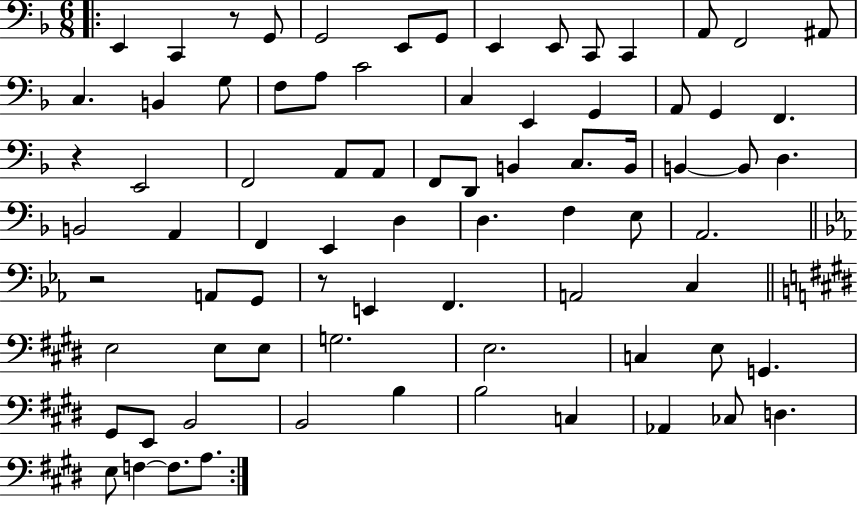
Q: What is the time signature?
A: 6/8